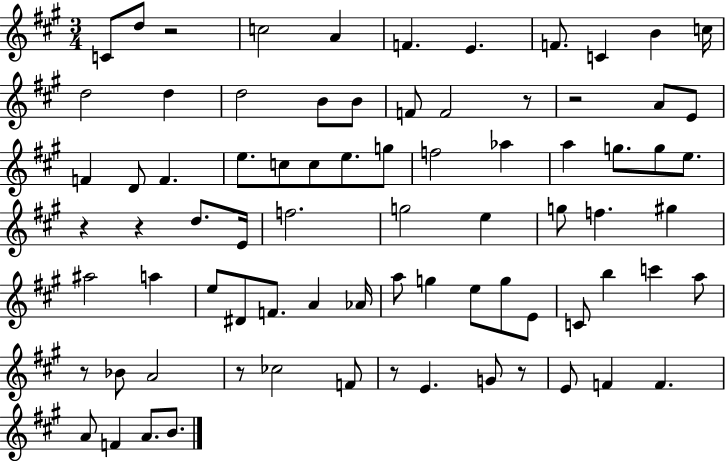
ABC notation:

X:1
T:
M:3/4
L:1/8
K:A
=C d z4 | =c4 A2 | =F3 E3 | =F3/2 =C2 B2 =c/2 |
d4 d2 | d4 B B | =F =F4 z | z4 A E |
=F2 D =F3 | e3/2 =c =c e3/2 =g | =f4 _a2 | a2 =g3/2 =g e3/2 |
z2 z2 d3/2 E/2 | =f6 | =g4 e2 | =g =f3 ^g2 |
^a4 =a2 | e ^D =F3/2 A2 _A/2 | a =g2 e =g E | =C b2 =c'2 a |
z _B A4 | z _c4 =F | z E3 =G z | E =F2 =F3 |
A =F2 A3/2 B3/2 |]